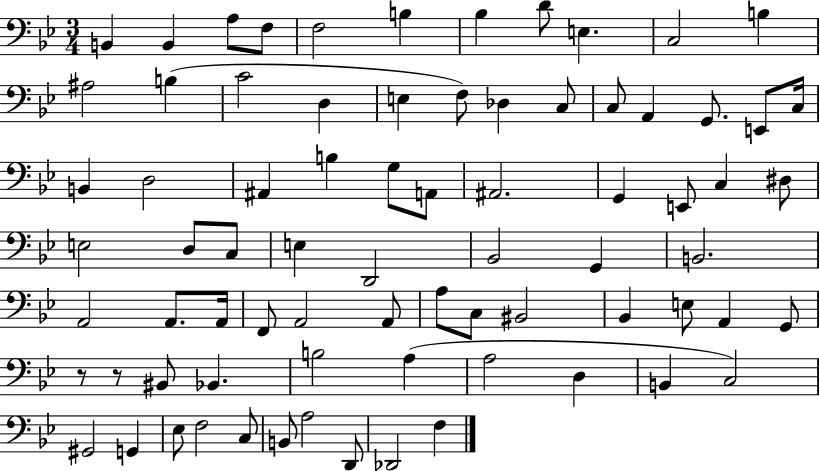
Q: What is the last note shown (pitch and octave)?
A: F3